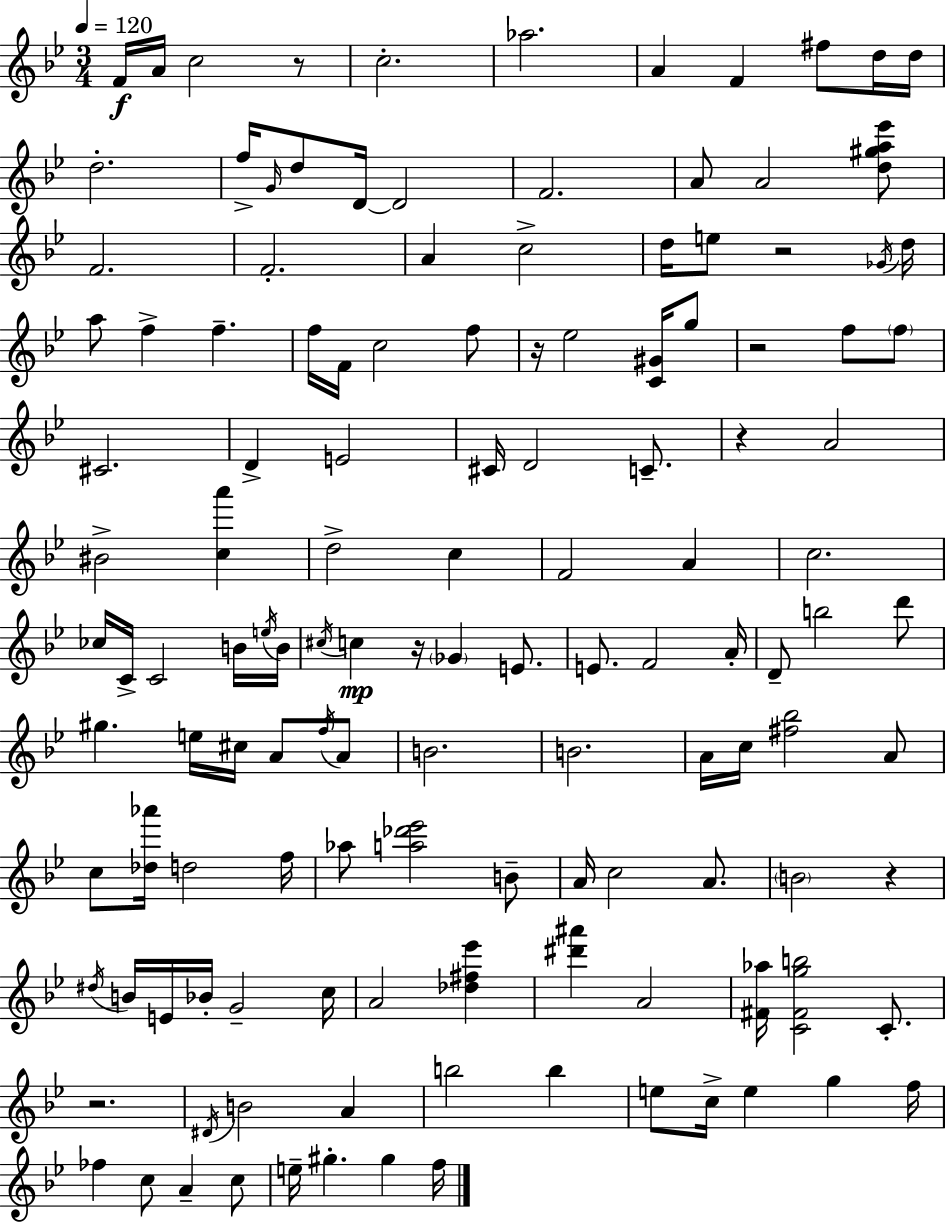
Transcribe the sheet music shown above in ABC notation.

X:1
T:
M:3/4
L:1/8
Q:1/4=120
K:Bb
!f!F/2 A/2 c4 z | .c6 | _a6 | A2 F2 ^f d/2 d/2 |
.d6 | !accent!f/2 {G/2} d D/2- D4 | F6 | A A4 [d^gae'] |
F6 | .F6 | A2 !accent!c4 | d/2 =e z4 {/_G/2} d/2 |
a !accent!f2 !tenuto!f3 | f/2 F/2 c4 f | z/2 e4 [C^G]/2 =g | z4 f f |
^C6 | !accent!D2 =E4 | ^C/2 D4 !tenuto!=C3/2 | z2 A4 |
!accent!^B4 [ca']2 | !accent!d4 c2 | F4 A2 | c6 |
_c/2 !accent!=C/2 =C4 =B/2 {/=e/2} =B/2 | {/^c/2} !mp!=c2 z/2 _G2 =E3/2 | =E3/2 F4 .A/2 | !tenuto!D =b4 d' |
^g3 =e/2 ^c/2 A {/f/2} A | =B6 | =B6 | A/2 c/2 [^fb]4 A |
c [_d_a']/2 =d4 f/2 | _a [=a_d'e']4 !tenuto!=B | A/2 c4 A3/2 | =B4 z2 |
{/^d/2} =B/2 =E/2 ._B/2 !tenuto!G4 c/2 | A4 [_d^fe']2 | [^d'^a']2 =A4 | [^F_a]/2 [C^Fg=b]4 .C3/2 |
z6 | {/^D/2} =B4 A2 | =b4 =b2 | =e !accent!c/2 =e2 g2 f/2 |
_f2 c !tenuto!A2 c | !tenuto!=e/2 .^g3 ^g2 f/2 |]